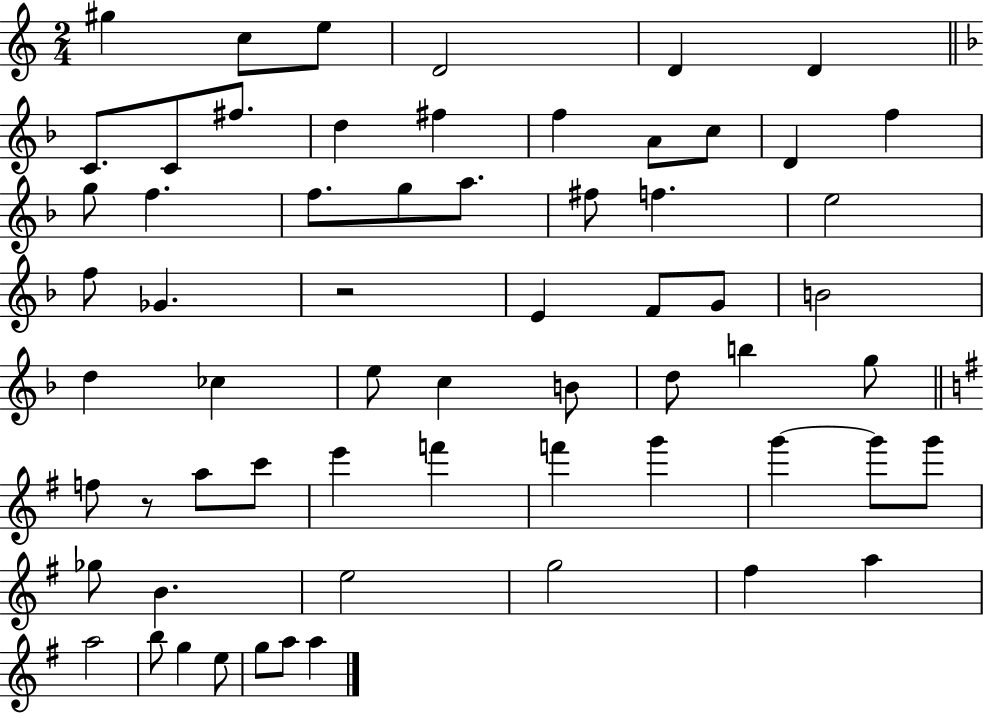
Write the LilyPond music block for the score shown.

{
  \clef treble
  \numericTimeSignature
  \time 2/4
  \key c \major
  gis''4 c''8 e''8 | d'2 | d'4 d'4 | \bar "||" \break \key f \major c'8. c'8 fis''8. | d''4 fis''4 | f''4 a'8 c''8 | d'4 f''4 | \break g''8 f''4. | f''8. g''8 a''8. | fis''8 f''4. | e''2 | \break f''8 ges'4. | r2 | e'4 f'8 g'8 | b'2 | \break d''4 ces''4 | e''8 c''4 b'8 | d''8 b''4 g''8 | \bar "||" \break \key e \minor f''8 r8 a''8 c'''8 | e'''4 f'''4 | f'''4 g'''4 | g'''4~ g'''8 g'''8 | \break ges''8 b'4. | e''2 | g''2 | fis''4 a''4 | \break a''2 | b''8 g''4 e''8 | g''8 a''8 a''4 | \bar "|."
}